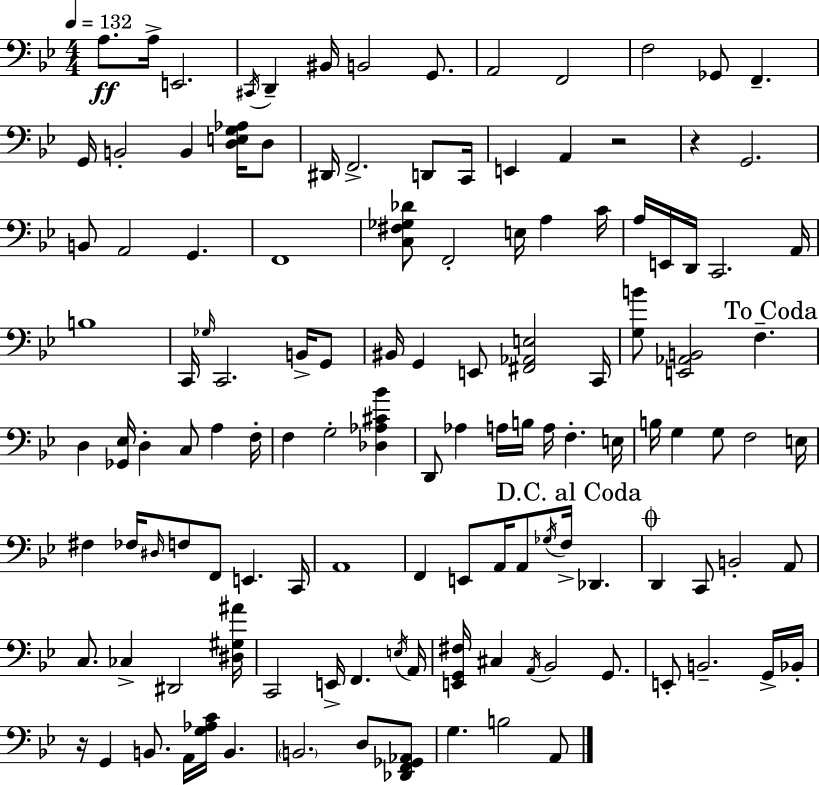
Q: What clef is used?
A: bass